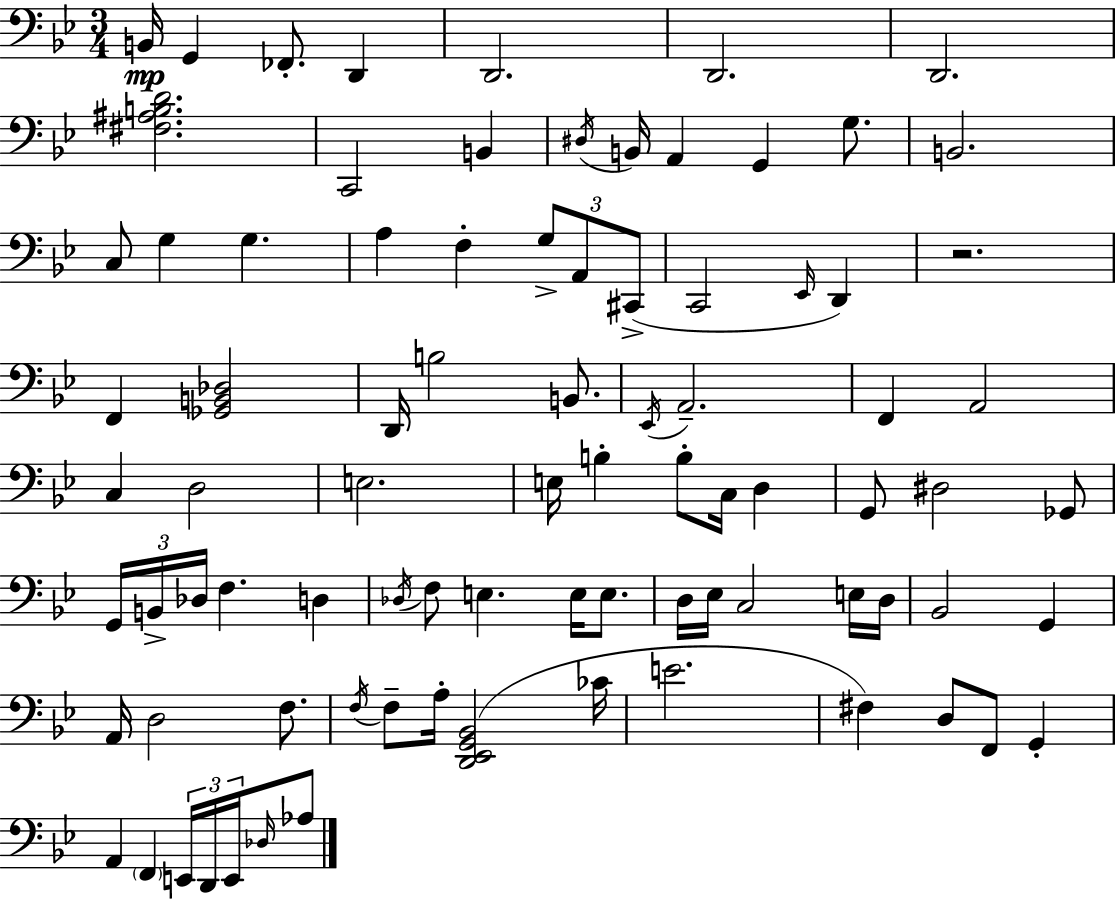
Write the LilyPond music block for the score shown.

{
  \clef bass
  \numericTimeSignature
  \time 3/4
  \key bes \major
  b,16\mp g,4 fes,8.-. d,4 | d,2. | d,2. | d,2. | \break <fis ais b d'>2. | c,2 b,4 | \acciaccatura { dis16 } b,16 a,4 g,4 g8. | b,2. | \break c8 g4 g4. | a4 f4-. \tuplet 3/2 { g8-> a,8 cis,8->( } | c,2 \grace { ees,16 } d,4) | r2. | \break f,4 <ges, b, des>2 | d,16 b2 b,8. | \acciaccatura { ees,16 } a,2.-- | f,4 a,2 | \break c4 d2 | e2. | e16 b4-. b8-. c16 d4 | g,8 dis2 ges,8 | \break \tuplet 3/2 { g,16 b,16-> des16 } f4. d4 | \acciaccatura { des16 } f8 e4. e16 e8. | d16 ees16 c2 e16 d16 | bes,2 g,4 | \break a,16 d2 f8. | \acciaccatura { f16 } f8-- a16-. <d, ees, g, bes,>2( ces'16 | e'2. | fis4) d8 f,8 g,4-. | \break a,4 \parenthesize f,4 \tuplet 3/2 { e,16 d,16 e,16 } \grace { des16 } aes8 | \bar "|."
}